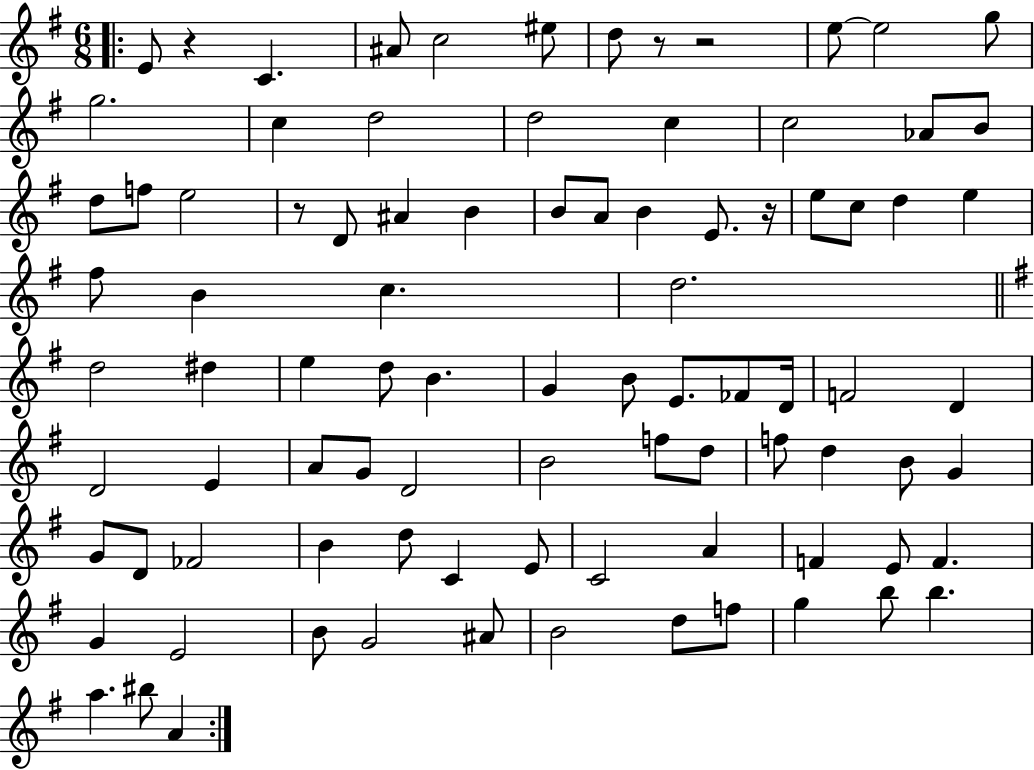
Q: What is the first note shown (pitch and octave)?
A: E4